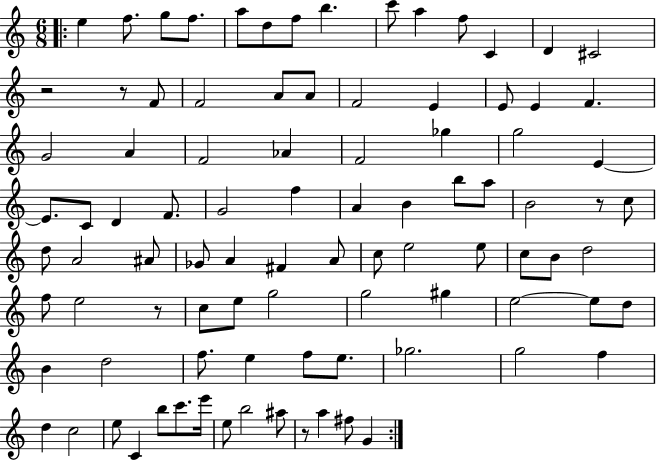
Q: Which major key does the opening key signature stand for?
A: C major